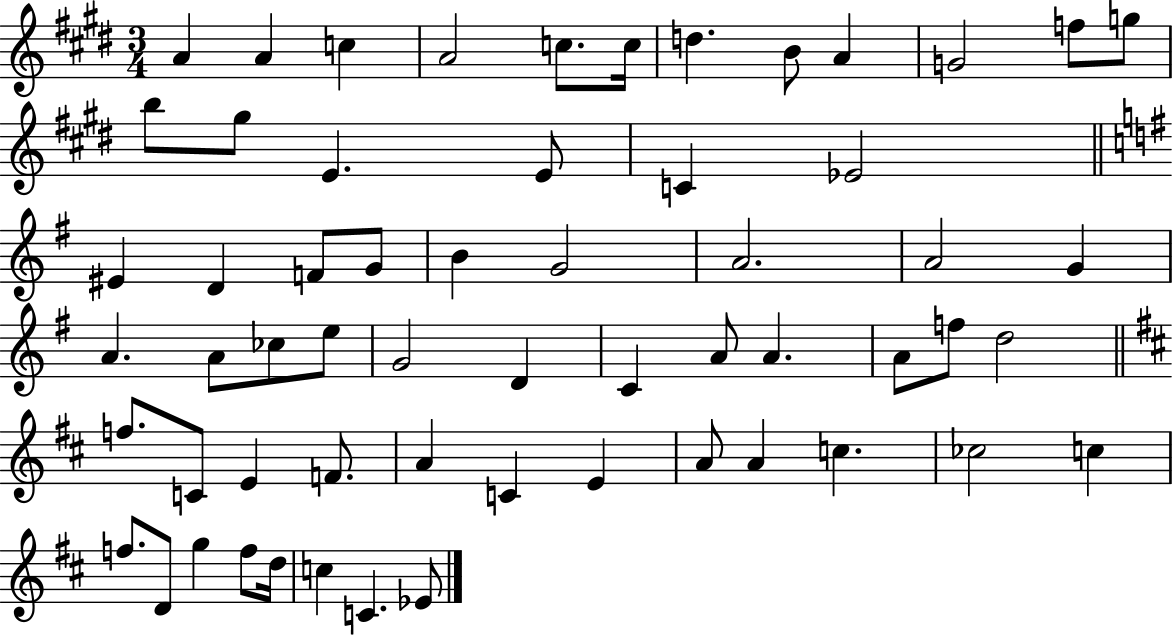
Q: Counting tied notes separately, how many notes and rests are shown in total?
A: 59